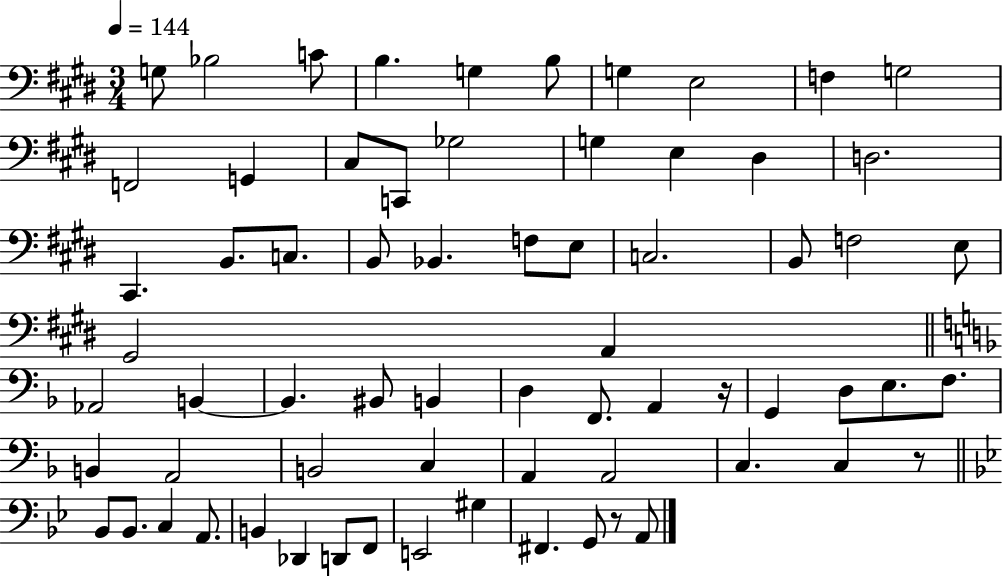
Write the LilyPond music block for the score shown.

{
  \clef bass
  \numericTimeSignature
  \time 3/4
  \key e \major
  \tempo 4 = 144
  g8 bes2 c'8 | b4. g4 b8 | g4 e2 | f4 g2 | \break f,2 g,4 | cis8 c,8 ges2 | g4 e4 dis4 | d2. | \break cis,4. b,8. c8. | b,8 bes,4. f8 e8 | c2. | b,8 f2 e8 | \break gis,2 a,4 | \bar "||" \break \key f \major aes,2 b,4~ | b,4. bis,8 b,4 | d4 f,8. a,4 r16 | g,4 d8 e8. f8. | \break b,4 a,2 | b,2 c4 | a,4 a,2 | c4. c4 r8 | \break \bar "||" \break \key bes \major bes,8 bes,8. c4 a,8. | b,4 des,4 d,8 f,8 | e,2 gis4 | fis,4. g,8 r8 a,8 | \break \bar "|."
}